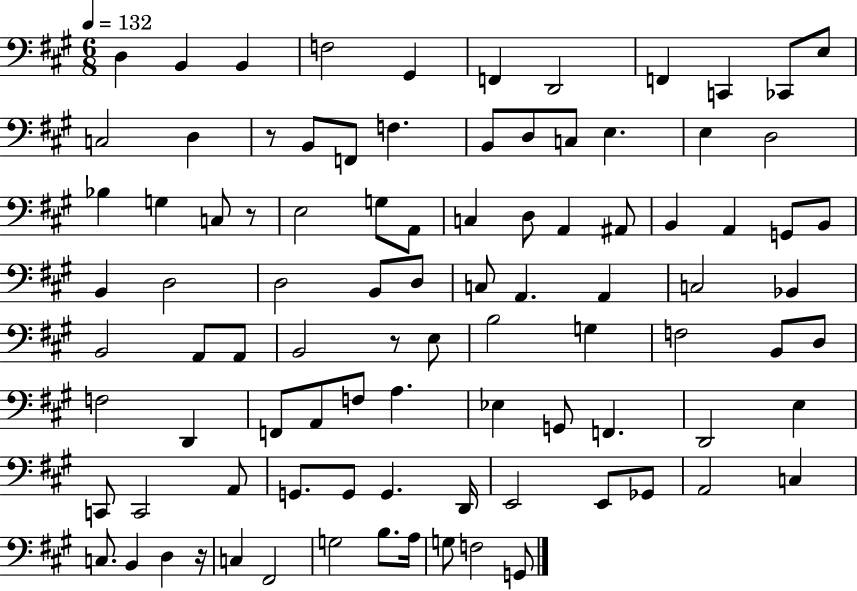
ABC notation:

X:1
T:
M:6/8
L:1/8
Q:1/4=132
K:A clef=bass
D,2 B,,2 B,,2 | =F,4 G,,2 | =F,,2 D,,4 | =F,,2 =C,,2 _C,, E, |
=C,4 D,2 | z B,, =F,, =F,3 | B,, D, =C, E,3 | E,2 D,4 |
_B,2 =G,2 =C, z | E,4 =G, A,, | =C,2 D, A,,2 ^A,, | B,,2 A,,2 =G,, B,, |
B,,2 D,4 | D,4 B,, D, | =C, A,,3 A,,2 | =C,4 _B,,2 |
B,,4 A,, A,, | B,,4 z E, | B,4 =G,2 | =F,4 B,, D, |
=F,4 D,,2 | =F,, A,, =F, A,3 | _E,2 =G,, =F,,3 | D,,4 E,2 |
=C,, =C,,4 A,, | =G,,3/2 =G,, =G,,3 D,,/2 | E,,4 E,, _G,, | A,,4 =C,2 |
=C,3/2 B,,2 D,2 z/2 | =C,2 F,,4 | =G,4 B,3/2 A,/2 | =G, =F,4 =G,, |]